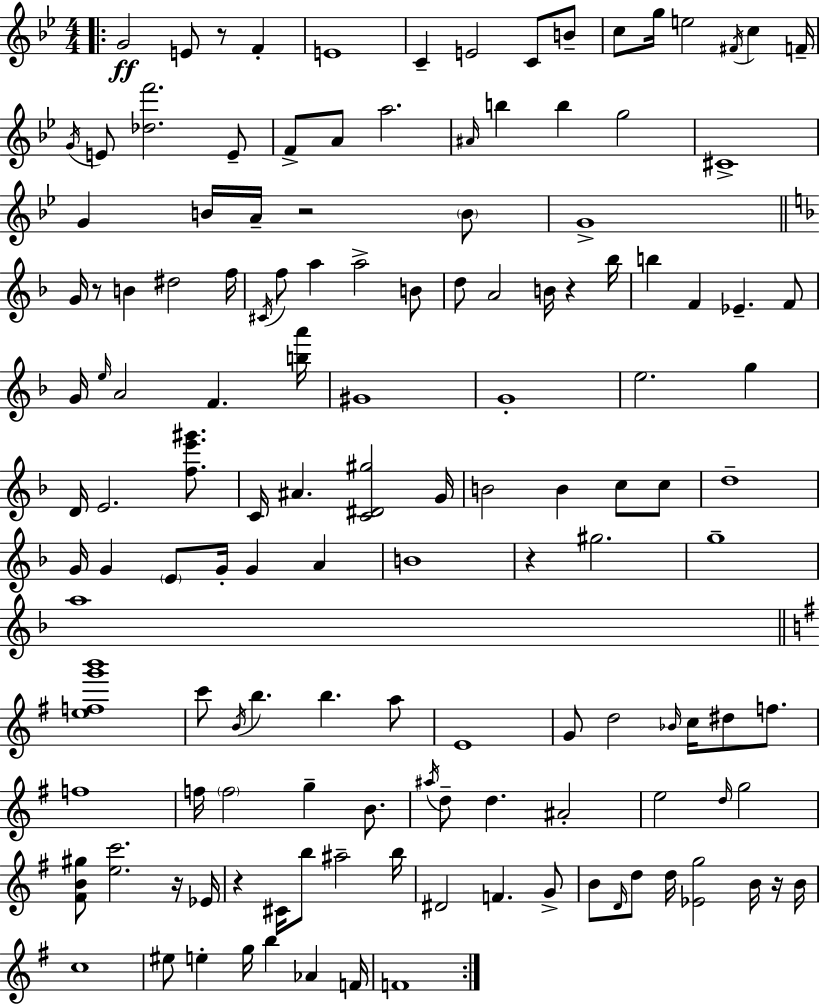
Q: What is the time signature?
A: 4/4